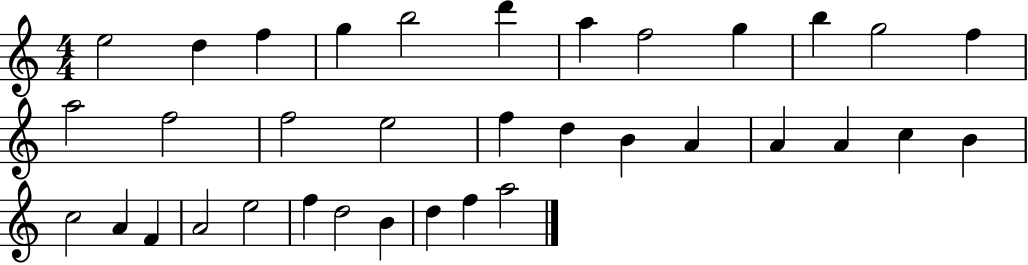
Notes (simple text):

E5/h D5/q F5/q G5/q B5/h D6/q A5/q F5/h G5/q B5/q G5/h F5/q A5/h F5/h F5/h E5/h F5/q D5/q B4/q A4/q A4/q A4/q C5/q B4/q C5/h A4/q F4/q A4/h E5/h F5/q D5/h B4/q D5/q F5/q A5/h